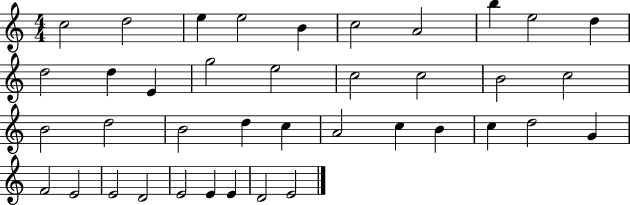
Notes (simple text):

C5/h D5/h E5/q E5/h B4/q C5/h A4/h B5/q E5/h D5/q D5/h D5/q E4/q G5/h E5/h C5/h C5/h B4/h C5/h B4/h D5/h B4/h D5/q C5/q A4/h C5/q B4/q C5/q D5/h G4/q F4/h E4/h E4/h D4/h E4/h E4/q E4/q D4/h E4/h